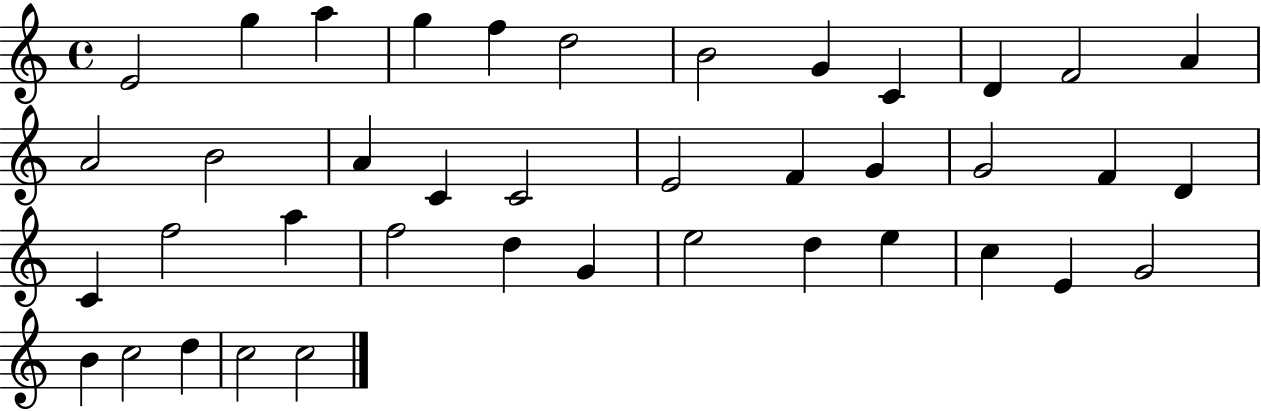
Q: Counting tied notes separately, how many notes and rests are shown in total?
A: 40